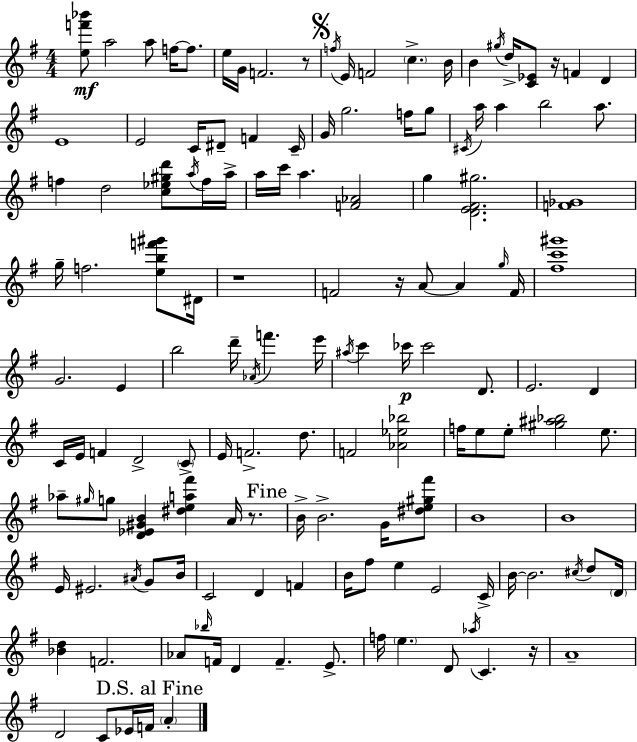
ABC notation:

X:1
T:
M:4/4
L:1/8
K:Em
!mf![e=f'_b'] a4 a =f/2- =f3/2 | e/2 G/2 =F6 z !segno!| {/=f/2} E/2 =F4 !accent!c3 B/2 | B2 {/^g/2} !accent!d/2 [C_E] z/2 =F2 D2 |
E8 | E4 C/2 !tenuto!^D =F2 !tenuto!C/2 | G/2 g6 =f/2 g | {/^C/2} a/2 a2 b4 a3/2 |
=f2 d4 [c_e^gd'] {/a/2} =f/2 !accent!a/2 | a/2 c'/2 a3 [=F_A]4 | g2 [DEF^g]6 | [=F_G]8 |
!tenuto!g/2 =f6 [eb=f'^g'] ^D/2 | z8 | =F4 z/2 A- A2 {g/2} =F/2 | [fc'^g']8 |
G6 E2 | b4 !tenuto!d'/2 {/_A/2} =f'3 e'/2 | {/^a/2} c'2 !p!_c'/2 _c'4 D3/2 | E6 D2 |
C/2 E/2 =F2 !accent!D4 !accent!C | E/2 !accent!=F6 d3/2 | =F4 [_A_e_b]4 | =f/2 e .e [^g^a_b]4 e3/2 |
!tenuto!_a {^g/2} =g [D_E^GB]2 [^d=e=af']2 =A/2 z3/2 "^Fine"| !accent!B/2 !accent!B6 G/2 [^de^gf'] | B8 | B8 |
E/2 ^E6 {/^A/2} G B/2 | C4 D2 =F2 | B/2 f e2 E4 !accent!C/2 | B/2- B6 {/^c/2} d D/2 |
[_Bd]2 =F6 | _A {_b/2} =F/2 D2 !tenuto!=F3 !accent!E3/2 | =f/2 e3 D {/_a/2} C3 z/2 | !tenuto!A8 |
D4 C _E/2 =F/2 .A2 "^D.S. al Fine"|]